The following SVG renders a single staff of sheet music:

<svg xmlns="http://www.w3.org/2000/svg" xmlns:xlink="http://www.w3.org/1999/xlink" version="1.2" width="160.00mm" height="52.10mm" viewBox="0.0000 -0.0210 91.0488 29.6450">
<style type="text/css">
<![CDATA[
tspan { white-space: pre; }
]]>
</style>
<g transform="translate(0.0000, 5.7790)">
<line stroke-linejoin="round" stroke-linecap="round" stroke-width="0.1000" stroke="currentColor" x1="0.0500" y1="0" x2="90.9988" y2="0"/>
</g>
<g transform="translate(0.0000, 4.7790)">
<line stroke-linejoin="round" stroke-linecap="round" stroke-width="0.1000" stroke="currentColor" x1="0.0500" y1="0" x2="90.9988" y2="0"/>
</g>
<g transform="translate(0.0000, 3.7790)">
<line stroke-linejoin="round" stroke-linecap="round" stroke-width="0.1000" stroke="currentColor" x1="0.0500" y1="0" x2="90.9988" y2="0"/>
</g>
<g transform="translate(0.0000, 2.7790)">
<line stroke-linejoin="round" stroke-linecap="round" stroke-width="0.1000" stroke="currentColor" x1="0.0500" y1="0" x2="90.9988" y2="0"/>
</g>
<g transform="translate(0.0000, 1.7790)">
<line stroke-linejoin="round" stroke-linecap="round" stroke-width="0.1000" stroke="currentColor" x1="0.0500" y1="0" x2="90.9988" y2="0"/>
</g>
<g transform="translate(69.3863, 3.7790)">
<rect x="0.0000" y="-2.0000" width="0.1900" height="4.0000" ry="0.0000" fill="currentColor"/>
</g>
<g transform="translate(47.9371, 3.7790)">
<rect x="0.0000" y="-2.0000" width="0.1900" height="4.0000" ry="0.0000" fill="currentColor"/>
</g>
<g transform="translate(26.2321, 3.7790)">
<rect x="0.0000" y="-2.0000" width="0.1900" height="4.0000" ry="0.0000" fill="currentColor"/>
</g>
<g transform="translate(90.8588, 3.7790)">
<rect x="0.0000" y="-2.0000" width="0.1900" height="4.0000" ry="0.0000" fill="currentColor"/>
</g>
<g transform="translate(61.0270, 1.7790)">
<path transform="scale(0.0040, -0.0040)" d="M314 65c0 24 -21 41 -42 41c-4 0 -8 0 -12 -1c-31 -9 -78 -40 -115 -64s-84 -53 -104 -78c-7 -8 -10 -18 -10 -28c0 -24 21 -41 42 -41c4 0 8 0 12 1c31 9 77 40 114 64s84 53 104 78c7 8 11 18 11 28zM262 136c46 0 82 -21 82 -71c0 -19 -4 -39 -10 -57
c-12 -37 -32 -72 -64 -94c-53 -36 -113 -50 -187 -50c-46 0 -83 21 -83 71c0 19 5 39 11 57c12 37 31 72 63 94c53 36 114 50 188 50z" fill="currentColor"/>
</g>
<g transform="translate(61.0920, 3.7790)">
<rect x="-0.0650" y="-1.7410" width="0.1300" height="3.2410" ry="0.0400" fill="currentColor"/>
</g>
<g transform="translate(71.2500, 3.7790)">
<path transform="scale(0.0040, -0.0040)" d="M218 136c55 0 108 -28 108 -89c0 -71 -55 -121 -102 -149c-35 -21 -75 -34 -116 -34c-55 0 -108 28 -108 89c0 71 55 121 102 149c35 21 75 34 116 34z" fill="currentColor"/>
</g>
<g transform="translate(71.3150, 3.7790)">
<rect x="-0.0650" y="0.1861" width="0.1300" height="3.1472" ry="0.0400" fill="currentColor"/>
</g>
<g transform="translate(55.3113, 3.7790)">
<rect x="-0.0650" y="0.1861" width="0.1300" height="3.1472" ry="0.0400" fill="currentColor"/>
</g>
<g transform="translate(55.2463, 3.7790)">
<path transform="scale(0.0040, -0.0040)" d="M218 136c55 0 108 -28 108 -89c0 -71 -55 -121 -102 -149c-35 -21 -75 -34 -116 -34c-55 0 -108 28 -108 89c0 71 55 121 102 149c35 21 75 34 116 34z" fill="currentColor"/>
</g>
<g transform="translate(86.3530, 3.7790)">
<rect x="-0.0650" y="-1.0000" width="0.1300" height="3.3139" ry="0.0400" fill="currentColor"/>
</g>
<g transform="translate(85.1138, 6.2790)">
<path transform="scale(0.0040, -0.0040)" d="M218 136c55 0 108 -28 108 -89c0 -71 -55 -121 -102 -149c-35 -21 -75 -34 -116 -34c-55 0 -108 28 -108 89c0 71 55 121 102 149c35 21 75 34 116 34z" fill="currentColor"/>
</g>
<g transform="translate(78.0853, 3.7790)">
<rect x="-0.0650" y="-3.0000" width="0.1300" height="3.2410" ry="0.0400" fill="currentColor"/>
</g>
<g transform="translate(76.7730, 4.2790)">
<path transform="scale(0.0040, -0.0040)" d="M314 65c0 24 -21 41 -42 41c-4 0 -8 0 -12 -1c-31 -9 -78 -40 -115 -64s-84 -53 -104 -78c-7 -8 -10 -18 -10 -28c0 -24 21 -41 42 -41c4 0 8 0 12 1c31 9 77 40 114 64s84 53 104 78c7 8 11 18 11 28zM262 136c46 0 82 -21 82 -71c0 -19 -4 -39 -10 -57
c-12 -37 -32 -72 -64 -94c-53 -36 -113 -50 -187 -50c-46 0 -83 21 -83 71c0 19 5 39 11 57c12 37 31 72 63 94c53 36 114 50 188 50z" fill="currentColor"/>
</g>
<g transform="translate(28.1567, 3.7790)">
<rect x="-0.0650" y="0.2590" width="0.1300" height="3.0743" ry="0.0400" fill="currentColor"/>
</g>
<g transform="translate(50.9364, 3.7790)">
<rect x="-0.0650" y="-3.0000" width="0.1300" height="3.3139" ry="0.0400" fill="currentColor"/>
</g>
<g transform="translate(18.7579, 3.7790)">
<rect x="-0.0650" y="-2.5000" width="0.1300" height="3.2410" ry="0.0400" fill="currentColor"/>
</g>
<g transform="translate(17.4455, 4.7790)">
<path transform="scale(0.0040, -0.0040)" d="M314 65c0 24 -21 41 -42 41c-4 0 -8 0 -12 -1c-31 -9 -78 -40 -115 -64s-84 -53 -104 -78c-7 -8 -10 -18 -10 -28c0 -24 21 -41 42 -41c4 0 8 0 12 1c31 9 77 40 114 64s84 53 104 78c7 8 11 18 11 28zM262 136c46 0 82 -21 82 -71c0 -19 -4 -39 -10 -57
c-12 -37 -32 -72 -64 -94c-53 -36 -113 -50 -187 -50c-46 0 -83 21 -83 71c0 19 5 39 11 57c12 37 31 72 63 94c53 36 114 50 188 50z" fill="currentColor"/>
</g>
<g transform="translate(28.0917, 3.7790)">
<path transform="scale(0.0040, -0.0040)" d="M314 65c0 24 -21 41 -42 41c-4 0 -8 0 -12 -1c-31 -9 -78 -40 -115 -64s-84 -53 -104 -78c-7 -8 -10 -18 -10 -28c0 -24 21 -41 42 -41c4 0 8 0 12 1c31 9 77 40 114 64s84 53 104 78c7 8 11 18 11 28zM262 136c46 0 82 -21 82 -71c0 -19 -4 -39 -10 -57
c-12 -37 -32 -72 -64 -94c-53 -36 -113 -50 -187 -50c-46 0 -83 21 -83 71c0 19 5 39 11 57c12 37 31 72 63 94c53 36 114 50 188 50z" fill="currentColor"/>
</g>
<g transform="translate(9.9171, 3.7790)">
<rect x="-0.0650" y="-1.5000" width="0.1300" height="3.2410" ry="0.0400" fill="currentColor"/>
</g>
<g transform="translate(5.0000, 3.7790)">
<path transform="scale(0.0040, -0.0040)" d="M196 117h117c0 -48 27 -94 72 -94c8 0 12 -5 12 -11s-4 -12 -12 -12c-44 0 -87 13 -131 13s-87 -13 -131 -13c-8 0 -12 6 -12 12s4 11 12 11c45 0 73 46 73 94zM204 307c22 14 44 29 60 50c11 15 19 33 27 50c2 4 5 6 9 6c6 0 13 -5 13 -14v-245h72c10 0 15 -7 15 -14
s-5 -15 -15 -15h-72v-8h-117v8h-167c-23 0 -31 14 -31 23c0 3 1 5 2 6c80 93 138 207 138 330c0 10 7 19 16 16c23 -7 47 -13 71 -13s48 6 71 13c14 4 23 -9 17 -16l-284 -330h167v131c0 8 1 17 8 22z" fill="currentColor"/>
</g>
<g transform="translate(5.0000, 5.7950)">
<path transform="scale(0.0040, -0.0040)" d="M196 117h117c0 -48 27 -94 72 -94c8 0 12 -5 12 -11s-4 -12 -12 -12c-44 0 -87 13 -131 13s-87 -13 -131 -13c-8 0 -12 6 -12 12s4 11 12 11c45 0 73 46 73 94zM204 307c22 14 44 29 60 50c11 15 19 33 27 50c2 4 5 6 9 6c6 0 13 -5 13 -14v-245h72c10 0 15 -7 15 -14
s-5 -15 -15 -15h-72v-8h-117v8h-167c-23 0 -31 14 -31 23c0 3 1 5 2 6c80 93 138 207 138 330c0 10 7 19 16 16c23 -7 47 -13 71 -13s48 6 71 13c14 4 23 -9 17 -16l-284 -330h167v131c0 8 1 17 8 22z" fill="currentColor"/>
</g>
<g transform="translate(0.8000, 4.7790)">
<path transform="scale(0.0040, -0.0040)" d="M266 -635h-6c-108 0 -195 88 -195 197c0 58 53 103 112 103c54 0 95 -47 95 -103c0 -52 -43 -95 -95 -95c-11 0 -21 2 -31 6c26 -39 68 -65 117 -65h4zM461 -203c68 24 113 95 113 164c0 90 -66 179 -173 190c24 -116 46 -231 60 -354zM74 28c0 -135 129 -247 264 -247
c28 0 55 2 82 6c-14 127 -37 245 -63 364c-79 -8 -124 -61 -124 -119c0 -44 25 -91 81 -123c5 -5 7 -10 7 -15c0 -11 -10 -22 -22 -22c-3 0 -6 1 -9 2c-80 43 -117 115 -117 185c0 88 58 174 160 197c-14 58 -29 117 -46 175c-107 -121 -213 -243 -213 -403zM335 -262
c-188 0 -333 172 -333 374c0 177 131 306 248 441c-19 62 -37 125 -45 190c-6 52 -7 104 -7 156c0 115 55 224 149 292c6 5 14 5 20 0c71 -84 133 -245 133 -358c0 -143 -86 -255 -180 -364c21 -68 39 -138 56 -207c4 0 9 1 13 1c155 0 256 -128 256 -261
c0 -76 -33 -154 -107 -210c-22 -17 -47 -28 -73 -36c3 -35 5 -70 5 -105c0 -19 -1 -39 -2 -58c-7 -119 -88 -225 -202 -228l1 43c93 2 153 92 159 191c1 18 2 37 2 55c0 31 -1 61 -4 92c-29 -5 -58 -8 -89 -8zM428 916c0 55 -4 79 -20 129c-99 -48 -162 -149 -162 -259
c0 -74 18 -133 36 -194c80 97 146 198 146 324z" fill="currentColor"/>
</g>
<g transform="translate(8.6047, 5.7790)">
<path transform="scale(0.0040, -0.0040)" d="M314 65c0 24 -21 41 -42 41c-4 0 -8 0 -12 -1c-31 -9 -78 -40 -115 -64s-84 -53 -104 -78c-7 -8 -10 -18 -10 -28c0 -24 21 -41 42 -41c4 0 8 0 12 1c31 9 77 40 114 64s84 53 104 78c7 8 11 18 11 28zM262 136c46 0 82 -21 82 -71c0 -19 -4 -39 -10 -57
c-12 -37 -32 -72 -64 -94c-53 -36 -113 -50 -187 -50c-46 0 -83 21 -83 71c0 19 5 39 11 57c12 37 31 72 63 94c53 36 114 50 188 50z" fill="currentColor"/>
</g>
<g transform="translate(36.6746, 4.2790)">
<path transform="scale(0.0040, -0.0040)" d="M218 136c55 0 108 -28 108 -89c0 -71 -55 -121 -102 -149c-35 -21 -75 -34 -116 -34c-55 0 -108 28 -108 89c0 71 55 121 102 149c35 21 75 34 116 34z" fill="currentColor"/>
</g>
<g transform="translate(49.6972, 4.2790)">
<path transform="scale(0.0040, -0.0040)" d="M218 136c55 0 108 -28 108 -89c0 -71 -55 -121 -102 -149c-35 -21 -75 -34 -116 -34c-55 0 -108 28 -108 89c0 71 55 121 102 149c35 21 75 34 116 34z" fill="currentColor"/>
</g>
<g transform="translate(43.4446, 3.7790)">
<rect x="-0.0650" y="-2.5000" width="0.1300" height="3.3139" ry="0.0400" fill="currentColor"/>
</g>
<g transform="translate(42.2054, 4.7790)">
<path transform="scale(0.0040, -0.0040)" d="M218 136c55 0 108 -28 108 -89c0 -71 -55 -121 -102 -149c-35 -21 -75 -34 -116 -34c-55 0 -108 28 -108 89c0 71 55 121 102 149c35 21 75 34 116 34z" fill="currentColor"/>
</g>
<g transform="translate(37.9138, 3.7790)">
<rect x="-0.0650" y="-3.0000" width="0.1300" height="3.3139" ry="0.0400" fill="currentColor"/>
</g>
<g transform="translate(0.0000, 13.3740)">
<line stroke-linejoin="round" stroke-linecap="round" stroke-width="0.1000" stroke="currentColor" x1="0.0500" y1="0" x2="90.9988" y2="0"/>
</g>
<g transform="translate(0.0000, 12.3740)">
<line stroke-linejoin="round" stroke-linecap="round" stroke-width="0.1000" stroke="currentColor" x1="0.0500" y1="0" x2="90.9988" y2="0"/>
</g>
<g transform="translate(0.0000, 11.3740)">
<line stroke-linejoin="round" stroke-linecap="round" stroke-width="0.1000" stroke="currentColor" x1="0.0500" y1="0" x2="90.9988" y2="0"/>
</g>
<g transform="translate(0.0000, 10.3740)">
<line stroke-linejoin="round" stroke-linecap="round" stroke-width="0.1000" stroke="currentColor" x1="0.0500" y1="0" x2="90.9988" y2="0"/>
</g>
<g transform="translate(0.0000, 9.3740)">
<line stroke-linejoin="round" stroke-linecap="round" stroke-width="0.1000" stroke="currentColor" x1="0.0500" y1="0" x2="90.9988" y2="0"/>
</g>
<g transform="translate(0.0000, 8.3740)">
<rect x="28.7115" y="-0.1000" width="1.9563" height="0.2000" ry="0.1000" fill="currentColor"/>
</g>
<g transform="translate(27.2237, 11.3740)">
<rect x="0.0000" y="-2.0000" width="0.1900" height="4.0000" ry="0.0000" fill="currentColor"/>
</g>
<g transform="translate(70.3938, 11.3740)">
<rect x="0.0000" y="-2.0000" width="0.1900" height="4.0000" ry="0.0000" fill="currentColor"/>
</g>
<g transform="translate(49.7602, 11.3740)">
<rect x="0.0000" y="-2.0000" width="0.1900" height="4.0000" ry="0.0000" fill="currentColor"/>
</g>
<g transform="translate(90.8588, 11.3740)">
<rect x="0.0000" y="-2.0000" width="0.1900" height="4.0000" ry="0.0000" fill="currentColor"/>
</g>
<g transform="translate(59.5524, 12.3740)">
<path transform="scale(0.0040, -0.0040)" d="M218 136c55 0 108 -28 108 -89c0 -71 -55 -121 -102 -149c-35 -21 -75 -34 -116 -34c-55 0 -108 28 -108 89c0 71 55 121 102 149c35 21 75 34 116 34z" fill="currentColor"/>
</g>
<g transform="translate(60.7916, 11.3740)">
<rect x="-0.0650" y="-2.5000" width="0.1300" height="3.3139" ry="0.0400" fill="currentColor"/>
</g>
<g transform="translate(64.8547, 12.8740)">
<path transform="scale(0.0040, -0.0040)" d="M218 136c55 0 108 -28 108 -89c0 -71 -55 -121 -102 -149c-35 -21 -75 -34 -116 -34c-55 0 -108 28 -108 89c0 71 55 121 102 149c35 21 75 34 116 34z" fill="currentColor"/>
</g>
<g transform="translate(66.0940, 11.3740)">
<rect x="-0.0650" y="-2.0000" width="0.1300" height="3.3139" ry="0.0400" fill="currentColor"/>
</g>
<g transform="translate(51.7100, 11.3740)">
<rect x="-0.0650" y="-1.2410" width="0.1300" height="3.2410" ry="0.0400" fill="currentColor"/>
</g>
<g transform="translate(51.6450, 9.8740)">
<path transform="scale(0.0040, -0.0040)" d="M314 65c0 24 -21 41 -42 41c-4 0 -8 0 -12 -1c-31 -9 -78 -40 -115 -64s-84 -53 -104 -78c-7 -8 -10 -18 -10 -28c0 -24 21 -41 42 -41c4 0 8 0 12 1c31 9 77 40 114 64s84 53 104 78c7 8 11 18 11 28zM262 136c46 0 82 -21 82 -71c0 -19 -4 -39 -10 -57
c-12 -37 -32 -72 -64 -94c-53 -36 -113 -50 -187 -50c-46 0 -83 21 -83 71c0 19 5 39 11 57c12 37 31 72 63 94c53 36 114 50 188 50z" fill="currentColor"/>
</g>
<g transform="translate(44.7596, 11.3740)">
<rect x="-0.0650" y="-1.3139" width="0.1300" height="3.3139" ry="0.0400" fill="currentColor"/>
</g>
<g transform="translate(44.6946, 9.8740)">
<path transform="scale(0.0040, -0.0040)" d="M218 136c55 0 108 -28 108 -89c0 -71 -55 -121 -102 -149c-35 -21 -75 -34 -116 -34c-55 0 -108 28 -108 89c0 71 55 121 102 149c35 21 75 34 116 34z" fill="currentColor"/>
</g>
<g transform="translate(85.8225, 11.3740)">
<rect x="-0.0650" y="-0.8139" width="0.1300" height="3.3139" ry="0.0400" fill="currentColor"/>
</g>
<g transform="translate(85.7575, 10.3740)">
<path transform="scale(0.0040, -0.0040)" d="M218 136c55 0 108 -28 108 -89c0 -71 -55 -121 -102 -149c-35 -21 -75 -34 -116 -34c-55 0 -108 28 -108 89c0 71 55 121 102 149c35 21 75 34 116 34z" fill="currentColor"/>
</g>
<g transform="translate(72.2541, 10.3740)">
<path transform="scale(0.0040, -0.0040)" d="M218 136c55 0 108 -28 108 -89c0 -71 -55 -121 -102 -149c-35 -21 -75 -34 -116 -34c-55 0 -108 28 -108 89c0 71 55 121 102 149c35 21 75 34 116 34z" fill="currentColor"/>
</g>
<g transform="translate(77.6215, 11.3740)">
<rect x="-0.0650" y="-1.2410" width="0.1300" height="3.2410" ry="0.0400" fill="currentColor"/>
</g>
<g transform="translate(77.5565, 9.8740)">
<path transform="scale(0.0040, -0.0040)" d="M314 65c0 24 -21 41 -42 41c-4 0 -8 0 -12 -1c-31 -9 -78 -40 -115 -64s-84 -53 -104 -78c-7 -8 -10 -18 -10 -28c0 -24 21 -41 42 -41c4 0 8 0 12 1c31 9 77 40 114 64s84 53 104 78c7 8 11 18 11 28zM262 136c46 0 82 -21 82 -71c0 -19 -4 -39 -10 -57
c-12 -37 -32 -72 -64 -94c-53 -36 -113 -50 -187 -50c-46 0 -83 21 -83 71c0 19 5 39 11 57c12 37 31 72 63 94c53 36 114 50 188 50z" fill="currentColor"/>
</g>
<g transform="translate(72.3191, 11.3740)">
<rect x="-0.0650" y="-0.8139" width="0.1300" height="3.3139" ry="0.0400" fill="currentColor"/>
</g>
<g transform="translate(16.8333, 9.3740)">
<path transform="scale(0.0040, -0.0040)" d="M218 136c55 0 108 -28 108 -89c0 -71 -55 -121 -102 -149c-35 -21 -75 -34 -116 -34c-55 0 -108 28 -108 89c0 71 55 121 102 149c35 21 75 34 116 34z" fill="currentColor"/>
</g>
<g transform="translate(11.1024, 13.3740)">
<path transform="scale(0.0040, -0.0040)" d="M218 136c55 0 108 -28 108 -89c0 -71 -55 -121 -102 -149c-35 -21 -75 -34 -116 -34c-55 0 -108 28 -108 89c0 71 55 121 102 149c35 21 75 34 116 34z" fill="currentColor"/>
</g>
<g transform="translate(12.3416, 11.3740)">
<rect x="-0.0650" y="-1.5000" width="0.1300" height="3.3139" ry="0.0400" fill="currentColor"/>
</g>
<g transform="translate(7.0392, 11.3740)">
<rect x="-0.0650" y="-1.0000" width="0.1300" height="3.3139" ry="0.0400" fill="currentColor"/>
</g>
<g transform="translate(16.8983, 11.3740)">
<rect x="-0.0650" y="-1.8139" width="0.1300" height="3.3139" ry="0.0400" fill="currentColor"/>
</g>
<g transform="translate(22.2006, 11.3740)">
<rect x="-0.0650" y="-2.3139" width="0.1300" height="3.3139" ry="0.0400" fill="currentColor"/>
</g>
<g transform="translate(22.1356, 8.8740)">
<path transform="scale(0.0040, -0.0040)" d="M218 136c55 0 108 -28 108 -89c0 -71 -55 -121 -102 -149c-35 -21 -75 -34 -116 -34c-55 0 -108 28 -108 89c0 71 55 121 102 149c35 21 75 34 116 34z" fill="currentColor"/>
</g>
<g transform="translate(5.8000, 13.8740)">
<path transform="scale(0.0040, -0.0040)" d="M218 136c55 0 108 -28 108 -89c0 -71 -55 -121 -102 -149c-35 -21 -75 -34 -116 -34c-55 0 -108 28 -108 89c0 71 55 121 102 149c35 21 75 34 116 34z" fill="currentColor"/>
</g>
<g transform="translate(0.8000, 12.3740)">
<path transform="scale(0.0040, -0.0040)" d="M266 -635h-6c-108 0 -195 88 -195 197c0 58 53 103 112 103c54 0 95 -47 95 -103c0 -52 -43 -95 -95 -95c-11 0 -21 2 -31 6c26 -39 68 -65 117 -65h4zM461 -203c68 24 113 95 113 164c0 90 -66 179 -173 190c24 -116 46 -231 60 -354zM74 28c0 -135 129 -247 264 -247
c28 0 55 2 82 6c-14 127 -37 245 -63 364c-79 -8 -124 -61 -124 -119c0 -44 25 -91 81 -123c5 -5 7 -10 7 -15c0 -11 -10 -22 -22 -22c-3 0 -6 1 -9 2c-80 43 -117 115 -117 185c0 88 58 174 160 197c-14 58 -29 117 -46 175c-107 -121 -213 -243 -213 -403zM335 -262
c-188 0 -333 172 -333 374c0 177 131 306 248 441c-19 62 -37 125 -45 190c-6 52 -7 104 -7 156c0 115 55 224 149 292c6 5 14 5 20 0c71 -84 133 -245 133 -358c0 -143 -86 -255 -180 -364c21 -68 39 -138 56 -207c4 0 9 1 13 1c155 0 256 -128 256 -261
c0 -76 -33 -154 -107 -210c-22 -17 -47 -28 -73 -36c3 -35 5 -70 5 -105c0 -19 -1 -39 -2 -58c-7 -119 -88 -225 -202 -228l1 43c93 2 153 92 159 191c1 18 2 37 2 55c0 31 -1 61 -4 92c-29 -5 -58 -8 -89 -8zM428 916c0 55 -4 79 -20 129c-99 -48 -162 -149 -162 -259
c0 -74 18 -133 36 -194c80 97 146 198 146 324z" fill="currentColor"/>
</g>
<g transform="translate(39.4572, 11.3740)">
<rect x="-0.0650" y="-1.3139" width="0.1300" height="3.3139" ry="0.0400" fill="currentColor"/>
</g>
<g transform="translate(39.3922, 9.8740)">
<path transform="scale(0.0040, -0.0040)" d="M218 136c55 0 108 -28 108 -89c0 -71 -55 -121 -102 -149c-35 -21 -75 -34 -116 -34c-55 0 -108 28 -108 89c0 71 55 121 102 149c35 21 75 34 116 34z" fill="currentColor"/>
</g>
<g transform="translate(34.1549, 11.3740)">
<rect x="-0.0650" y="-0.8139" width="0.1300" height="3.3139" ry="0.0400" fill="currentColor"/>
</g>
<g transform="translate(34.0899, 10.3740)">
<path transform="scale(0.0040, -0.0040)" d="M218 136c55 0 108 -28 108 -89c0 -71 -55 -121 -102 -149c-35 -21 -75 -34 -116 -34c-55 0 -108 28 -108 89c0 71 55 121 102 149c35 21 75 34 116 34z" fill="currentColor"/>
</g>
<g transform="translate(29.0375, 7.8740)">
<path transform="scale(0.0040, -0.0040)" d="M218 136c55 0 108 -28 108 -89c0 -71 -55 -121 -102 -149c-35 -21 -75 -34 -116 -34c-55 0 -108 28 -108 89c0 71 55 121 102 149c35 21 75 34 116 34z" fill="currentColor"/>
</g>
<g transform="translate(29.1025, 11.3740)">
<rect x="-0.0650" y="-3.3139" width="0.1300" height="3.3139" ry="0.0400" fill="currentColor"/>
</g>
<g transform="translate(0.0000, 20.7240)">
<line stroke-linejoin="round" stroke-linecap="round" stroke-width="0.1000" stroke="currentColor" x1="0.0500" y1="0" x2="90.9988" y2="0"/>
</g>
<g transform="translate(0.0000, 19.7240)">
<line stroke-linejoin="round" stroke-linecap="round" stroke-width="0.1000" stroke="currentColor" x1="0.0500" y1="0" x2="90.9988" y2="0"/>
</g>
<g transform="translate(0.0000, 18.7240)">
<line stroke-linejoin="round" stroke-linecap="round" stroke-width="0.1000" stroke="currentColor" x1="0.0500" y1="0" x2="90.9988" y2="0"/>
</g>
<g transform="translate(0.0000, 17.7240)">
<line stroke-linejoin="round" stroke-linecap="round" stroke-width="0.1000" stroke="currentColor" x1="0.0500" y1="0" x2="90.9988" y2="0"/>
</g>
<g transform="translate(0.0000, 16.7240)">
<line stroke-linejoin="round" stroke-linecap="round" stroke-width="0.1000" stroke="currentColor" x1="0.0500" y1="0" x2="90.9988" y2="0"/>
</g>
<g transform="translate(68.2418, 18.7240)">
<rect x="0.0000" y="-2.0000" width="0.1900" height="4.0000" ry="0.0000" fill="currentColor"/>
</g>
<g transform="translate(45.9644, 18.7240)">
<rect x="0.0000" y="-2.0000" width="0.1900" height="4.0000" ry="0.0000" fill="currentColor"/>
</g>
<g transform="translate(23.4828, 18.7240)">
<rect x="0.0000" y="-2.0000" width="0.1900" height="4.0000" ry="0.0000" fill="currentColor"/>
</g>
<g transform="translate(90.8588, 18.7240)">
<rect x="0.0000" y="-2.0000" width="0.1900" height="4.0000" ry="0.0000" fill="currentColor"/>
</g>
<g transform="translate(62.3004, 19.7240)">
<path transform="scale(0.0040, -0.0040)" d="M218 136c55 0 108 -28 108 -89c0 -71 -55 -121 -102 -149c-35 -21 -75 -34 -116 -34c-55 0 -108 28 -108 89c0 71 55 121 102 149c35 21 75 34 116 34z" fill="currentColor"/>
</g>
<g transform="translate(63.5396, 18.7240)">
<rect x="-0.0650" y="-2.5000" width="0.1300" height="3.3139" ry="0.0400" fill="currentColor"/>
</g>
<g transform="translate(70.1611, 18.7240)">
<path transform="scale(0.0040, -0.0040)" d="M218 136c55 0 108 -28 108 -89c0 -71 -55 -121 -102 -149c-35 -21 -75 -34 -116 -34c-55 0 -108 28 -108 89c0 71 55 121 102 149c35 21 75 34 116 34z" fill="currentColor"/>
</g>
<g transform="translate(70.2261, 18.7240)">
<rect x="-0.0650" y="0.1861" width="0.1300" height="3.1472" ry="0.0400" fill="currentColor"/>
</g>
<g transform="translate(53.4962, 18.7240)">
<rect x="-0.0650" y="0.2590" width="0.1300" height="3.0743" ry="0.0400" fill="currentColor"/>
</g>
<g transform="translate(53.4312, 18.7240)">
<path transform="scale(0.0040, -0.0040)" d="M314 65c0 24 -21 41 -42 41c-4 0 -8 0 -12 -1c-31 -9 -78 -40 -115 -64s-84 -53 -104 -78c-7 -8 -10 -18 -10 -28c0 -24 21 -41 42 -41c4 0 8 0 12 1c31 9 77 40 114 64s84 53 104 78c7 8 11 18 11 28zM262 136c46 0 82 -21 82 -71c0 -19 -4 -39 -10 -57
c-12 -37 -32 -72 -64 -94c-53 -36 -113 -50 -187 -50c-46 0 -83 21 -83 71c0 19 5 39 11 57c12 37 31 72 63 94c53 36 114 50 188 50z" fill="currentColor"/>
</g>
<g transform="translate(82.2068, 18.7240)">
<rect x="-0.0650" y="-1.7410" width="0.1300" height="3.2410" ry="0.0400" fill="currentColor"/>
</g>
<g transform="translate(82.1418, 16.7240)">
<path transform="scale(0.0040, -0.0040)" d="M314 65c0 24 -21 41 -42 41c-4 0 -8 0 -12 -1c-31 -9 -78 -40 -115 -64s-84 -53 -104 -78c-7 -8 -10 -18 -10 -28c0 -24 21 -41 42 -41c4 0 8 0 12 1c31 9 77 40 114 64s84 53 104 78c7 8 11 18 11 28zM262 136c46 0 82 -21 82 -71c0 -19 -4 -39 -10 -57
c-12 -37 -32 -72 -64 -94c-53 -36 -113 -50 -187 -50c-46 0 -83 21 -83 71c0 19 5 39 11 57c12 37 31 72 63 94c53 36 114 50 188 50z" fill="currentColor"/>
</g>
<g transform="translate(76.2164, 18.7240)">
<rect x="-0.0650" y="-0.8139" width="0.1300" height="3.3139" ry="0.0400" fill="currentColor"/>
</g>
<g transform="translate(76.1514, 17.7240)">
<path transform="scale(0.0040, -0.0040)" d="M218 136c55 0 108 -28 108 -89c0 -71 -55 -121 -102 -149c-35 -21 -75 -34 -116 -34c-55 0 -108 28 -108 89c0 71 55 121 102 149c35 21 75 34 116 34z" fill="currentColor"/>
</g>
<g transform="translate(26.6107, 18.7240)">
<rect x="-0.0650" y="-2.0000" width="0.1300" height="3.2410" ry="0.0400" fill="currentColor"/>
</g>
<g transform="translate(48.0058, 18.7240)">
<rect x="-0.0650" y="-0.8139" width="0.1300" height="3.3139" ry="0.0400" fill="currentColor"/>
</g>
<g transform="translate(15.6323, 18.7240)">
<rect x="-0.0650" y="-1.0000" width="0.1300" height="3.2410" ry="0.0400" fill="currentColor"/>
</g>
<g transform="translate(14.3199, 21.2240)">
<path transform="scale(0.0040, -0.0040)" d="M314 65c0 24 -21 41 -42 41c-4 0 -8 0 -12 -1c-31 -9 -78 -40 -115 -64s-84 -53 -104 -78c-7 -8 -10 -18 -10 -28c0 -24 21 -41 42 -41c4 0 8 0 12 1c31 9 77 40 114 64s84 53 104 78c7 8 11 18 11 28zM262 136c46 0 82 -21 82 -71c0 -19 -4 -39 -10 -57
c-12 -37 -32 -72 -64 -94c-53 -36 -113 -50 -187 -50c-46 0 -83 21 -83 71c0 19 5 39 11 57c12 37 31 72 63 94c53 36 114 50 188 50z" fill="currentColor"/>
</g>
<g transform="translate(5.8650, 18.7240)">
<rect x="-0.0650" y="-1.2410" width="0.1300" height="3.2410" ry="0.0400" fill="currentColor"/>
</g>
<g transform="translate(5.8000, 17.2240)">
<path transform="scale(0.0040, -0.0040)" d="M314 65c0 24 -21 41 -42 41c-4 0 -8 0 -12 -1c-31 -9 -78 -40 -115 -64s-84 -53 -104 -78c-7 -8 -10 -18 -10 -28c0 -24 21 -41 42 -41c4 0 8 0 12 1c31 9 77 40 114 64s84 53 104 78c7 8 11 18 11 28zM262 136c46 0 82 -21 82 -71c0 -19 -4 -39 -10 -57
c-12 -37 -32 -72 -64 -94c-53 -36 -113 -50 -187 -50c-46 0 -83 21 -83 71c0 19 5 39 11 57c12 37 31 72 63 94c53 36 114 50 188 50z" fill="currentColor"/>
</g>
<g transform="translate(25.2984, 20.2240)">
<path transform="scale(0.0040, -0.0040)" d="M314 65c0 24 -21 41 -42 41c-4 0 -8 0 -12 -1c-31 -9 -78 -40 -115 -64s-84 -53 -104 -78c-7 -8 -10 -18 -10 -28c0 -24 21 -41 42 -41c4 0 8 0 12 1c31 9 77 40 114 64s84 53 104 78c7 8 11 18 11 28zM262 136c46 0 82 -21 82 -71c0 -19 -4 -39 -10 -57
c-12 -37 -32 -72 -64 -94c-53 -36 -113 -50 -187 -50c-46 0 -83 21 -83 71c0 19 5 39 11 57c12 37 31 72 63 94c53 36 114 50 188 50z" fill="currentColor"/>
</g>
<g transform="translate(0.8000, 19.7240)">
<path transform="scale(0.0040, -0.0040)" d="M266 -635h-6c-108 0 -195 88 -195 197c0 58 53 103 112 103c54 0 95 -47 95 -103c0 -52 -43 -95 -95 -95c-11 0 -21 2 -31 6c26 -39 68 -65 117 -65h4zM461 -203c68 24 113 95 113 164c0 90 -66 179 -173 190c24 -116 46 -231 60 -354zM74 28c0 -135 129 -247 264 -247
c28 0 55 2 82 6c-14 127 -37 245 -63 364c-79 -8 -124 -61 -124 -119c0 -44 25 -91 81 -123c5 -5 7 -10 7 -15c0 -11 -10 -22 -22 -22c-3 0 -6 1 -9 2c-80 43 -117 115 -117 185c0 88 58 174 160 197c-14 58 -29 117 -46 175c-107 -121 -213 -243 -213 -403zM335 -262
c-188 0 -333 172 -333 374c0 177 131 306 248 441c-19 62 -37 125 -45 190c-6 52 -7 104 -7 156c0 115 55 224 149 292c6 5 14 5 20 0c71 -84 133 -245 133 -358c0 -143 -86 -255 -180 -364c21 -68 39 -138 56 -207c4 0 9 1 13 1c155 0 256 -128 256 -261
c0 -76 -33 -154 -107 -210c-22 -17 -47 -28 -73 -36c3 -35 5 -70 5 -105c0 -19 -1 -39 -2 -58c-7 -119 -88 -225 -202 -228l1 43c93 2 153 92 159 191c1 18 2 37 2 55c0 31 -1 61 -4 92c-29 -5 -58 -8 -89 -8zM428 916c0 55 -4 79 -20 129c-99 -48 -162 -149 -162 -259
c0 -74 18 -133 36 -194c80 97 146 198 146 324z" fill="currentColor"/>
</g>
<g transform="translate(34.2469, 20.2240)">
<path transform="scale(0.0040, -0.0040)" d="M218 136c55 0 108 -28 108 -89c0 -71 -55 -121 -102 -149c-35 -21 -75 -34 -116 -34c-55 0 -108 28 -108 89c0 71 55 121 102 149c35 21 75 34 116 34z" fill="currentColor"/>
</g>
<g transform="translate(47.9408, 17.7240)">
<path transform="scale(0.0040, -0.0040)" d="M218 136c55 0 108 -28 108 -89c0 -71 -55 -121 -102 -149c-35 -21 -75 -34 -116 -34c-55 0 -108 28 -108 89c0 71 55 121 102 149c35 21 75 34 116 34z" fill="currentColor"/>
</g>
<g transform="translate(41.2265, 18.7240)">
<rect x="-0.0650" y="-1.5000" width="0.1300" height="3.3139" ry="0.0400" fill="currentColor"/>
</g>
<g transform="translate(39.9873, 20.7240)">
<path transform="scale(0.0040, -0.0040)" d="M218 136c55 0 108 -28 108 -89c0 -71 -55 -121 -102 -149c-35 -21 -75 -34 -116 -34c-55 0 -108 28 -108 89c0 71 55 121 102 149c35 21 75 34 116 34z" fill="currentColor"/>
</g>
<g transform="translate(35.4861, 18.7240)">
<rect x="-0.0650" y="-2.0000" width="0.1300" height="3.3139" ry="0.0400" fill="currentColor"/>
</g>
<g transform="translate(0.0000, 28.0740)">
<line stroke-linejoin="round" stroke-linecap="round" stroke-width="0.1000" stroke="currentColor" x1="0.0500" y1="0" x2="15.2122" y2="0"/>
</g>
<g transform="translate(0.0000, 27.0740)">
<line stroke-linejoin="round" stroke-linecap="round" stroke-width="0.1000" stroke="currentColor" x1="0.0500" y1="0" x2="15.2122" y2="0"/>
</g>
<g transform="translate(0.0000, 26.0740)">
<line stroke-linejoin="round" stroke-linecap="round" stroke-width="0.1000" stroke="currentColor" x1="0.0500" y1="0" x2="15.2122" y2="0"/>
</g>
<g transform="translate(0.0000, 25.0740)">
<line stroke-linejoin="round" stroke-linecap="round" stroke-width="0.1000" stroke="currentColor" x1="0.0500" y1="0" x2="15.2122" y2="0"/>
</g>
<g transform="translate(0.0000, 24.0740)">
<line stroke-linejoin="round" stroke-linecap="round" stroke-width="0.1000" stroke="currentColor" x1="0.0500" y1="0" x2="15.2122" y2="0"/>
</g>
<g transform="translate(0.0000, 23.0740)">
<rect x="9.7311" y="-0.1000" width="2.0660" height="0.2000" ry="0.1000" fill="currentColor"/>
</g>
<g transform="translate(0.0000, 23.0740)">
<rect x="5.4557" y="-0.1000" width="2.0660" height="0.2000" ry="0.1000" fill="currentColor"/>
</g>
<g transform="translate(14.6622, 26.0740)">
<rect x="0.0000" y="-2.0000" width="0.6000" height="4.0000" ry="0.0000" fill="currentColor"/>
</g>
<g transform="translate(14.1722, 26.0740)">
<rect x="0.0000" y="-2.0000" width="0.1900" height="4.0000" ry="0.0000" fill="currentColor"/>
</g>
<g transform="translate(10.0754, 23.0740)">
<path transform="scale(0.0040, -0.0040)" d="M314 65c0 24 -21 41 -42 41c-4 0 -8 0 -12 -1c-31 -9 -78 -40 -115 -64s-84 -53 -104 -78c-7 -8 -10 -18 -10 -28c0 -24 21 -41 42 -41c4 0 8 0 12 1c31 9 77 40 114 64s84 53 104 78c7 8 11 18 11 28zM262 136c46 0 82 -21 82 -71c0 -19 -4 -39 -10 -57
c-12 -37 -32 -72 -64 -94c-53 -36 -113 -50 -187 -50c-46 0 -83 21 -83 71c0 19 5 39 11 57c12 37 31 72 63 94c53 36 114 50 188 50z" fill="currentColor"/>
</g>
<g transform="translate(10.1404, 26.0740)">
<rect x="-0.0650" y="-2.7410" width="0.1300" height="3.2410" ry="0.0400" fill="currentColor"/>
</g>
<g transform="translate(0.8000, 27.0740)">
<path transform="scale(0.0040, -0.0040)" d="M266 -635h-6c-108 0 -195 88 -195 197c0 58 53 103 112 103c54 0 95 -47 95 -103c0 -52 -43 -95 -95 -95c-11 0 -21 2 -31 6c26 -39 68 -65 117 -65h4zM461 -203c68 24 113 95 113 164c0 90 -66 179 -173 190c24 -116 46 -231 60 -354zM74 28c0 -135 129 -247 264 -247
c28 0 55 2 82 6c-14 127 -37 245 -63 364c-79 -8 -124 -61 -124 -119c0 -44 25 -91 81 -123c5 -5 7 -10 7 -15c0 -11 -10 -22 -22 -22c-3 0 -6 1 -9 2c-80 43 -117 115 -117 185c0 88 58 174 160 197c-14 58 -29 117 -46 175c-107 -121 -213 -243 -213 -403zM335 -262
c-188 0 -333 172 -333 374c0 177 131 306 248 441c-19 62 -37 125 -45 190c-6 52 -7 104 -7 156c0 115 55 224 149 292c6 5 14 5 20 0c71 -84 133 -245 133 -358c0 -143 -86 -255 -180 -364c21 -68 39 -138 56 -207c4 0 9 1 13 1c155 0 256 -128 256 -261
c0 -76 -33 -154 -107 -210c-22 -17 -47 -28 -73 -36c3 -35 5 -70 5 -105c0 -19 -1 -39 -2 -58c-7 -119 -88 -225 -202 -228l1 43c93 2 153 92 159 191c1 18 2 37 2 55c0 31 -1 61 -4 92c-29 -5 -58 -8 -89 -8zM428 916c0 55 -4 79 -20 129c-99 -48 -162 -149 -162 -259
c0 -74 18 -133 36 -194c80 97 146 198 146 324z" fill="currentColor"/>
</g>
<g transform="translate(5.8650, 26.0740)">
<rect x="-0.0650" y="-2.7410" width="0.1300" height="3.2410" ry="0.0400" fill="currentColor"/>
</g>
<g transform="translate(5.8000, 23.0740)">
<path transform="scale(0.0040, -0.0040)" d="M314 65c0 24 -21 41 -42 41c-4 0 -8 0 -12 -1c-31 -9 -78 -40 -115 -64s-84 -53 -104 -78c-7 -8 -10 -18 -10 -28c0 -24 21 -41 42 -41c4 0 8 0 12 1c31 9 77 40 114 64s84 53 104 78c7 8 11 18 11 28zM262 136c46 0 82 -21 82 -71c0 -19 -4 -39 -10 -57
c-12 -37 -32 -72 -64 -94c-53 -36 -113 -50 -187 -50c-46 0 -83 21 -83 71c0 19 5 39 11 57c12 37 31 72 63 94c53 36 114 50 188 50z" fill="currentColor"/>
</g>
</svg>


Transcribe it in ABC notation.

X:1
T:
M:4/4
L:1/8
K:C
E4 G4 | B4 A2 G2 | A2 B2 f4 | B2 A4 D2 |
D2 E2 f2 g2 | b2 d2 e2 e2 | e4 G2 F2 | d2 e4 d2 |
e4 D4 | F4 F2 E2 | d2 B4 G2 | B2 d2 f4 |
a4 a4 |]